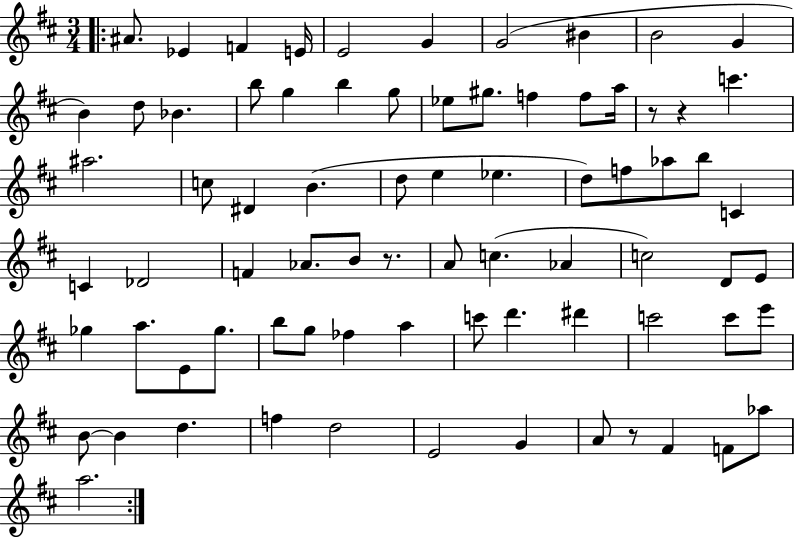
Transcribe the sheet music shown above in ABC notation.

X:1
T:
M:3/4
L:1/8
K:D
|: ^A3/2 _E2 =F2 =E/2 | E4 G2 | (G4 ^B2 | B4 G2 |
B2) d _B3 | b g2 b2 g | _e ^g3/2 =f2 =f a/2 | z z2 =c'3 |
^a6 | =c ^D2 (B3 | d e2 _e3 | d) =f _a b =C2 |
=C2 _D4 | =F2 _A3/2 B z3/2 | A (=c3 _A2 | =c4) D E |
_g2 a3/2 E _g3/2 | b g _f2 a2 | =c' d'3 ^d'2 | =c'4 =c' e' |
B- B2 d3 | =f2 d4 | E4 G2 | A z F2 =F _a |
a6 :|